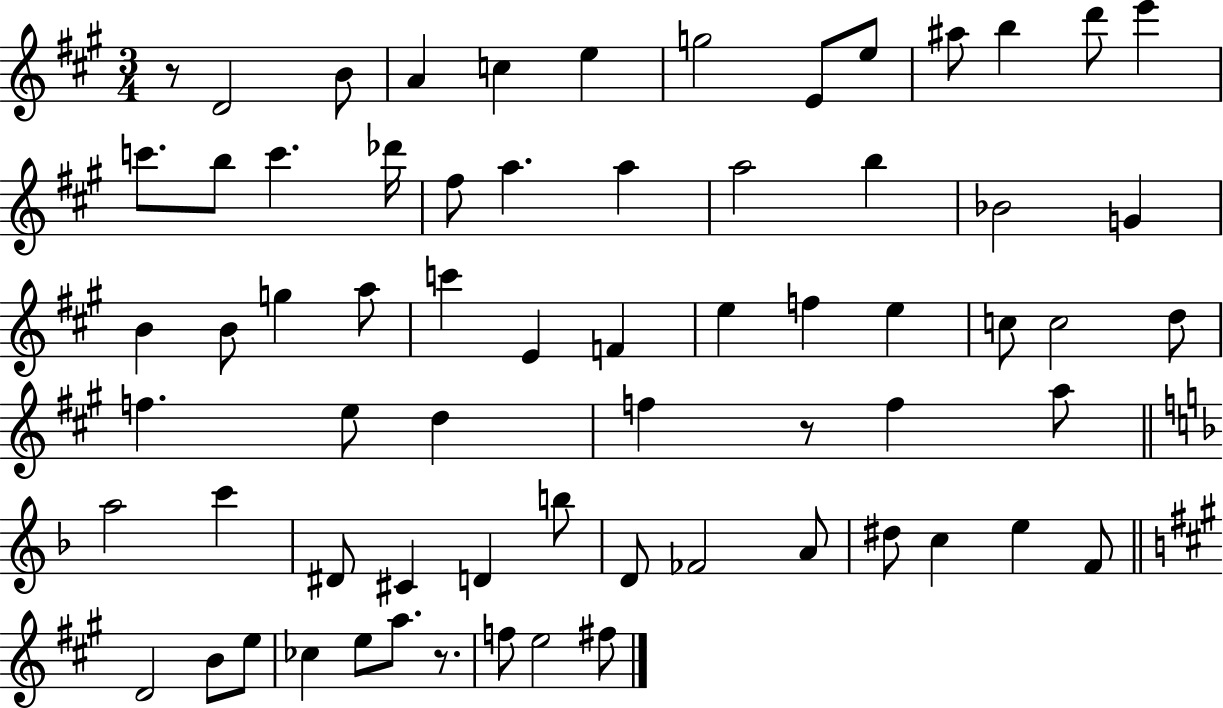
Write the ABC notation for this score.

X:1
T:
M:3/4
L:1/8
K:A
z D4 B | A2 =c2 e2 | =g4 E e | ^a b2 d' e'2 |
=c'3/2 b =c'3 _d'/2 | f a3 a2 | a4 b2 | _B4 =G2 |
B2 B =g2 a | =c'2 E2 =F2 | e2 =f2 e2 | =c =c4 d |
=f3 e d2 | =f2 z =f2 a ||
K:Dm
a4 c'2 | ^D ^C2 =D2 =b | D _F4 A | ^d c2 e2 F ||
K:A
D4 B e | _c2 e a3/2 z3/2 | =f e4 ^f |]